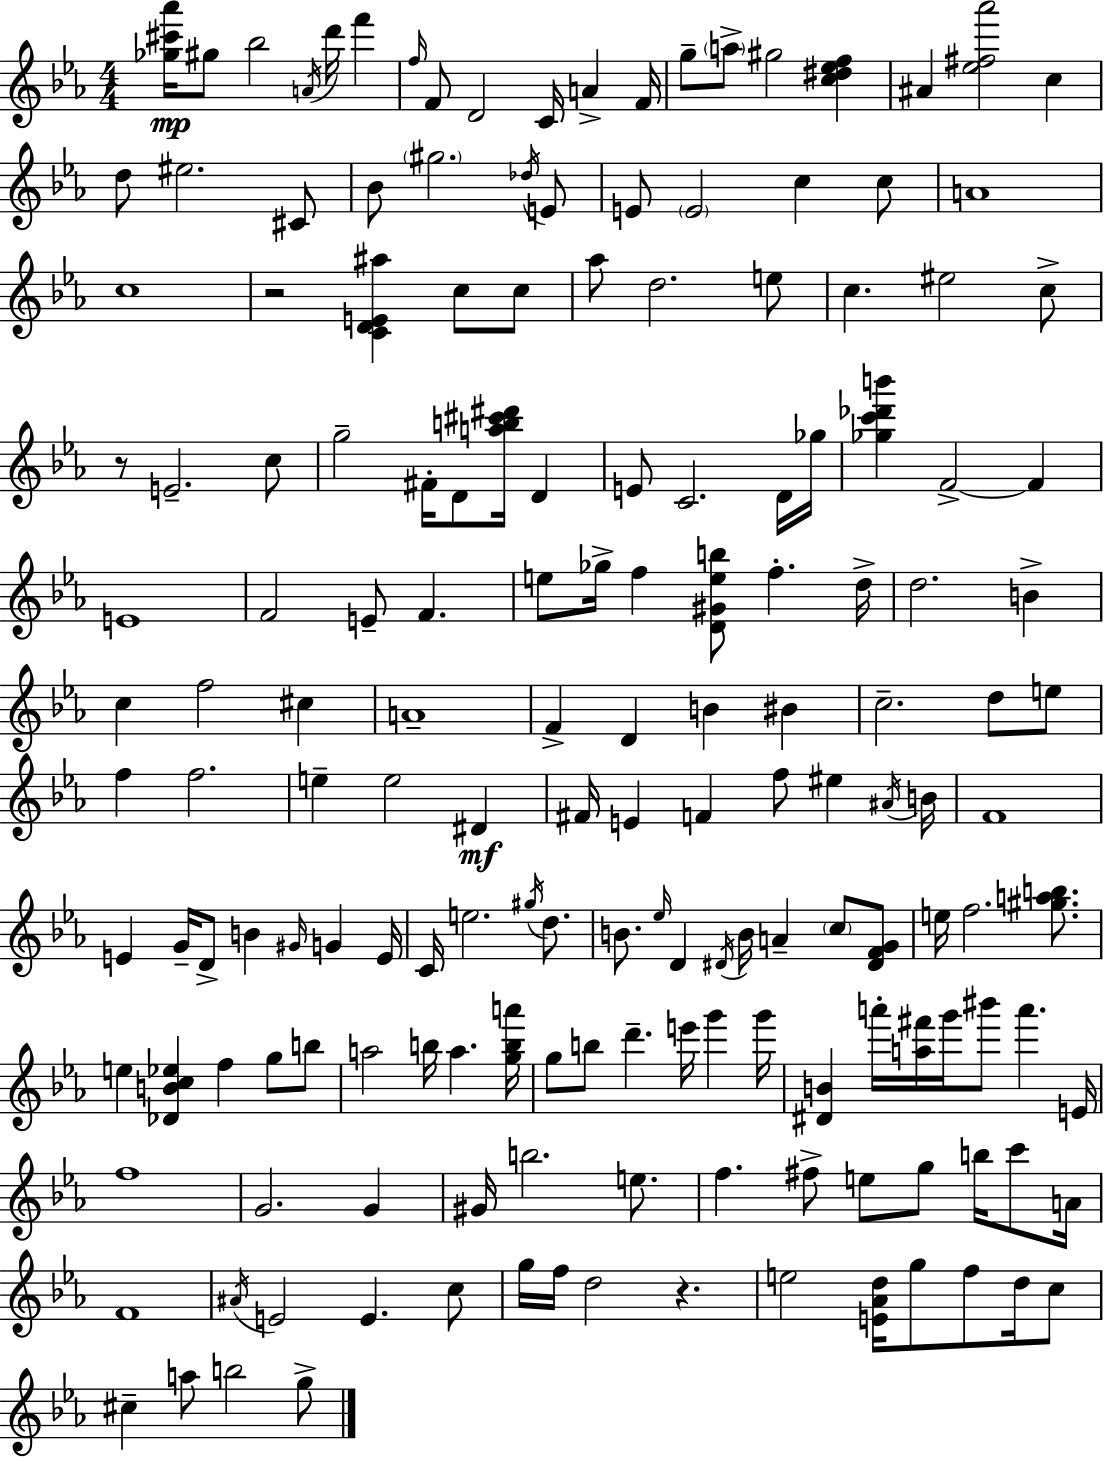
[Gb5,C#6,Ab6]/s G#5/e Bb5/h {A4/s} D6/s F6/q {F5/s} F4/e D4/h C4/s A4/q F4/s G5/e A5/e G#5/h [C5,D#5,Eb5,F5]/q A#4/q [Eb5,F#5,Ab6]/h C5/q D5/e E#5/h. C#4/e Bb4/e G#5/h. {Db5/s} E4/e E4/e E4/h C5/q C5/e A4/w C5/w R/h [C4,D4,E4,A#5]/q C5/e C5/e Ab5/e D5/h. E5/e C5/q. E#5/h C5/e R/e E4/h. C5/e G5/h F#4/s D4/e [A5,B5,C#6,D#6]/s D4/q E4/e C4/h. D4/s Gb5/s [Gb5,C6,Db6,B6]/q F4/h F4/q E4/w F4/h E4/e F4/q. E5/e Gb5/s F5/q [D4,G#4,E5,B5]/e F5/q. D5/s D5/h. B4/q C5/q F5/h C#5/q A4/w F4/q D4/q B4/q B#4/q C5/h. D5/e E5/e F5/q F5/h. E5/q E5/h D#4/q F#4/s E4/q F4/q F5/e E#5/q {A#4/s} B4/s F4/w E4/q G4/s D4/e B4/q {G#4/s} G4/q E4/s C4/s E5/h. {G#5/s} D5/e. B4/e. {Eb5/s} D4/q {D#4/s} B4/s A4/q C5/e [D#4,F4,G4]/e E5/s F5/h. [G#5,A5,B5]/e. E5/q [Db4,B4,C5,Eb5]/q F5/q G5/e B5/e A5/h B5/s A5/q. [G5,B5,A6]/s G5/e B5/e D6/q. E6/s G6/q G6/s [D#4,B4]/q A6/s [A5,F#6]/s G6/s B#6/e A6/q. E4/s F5/w G4/h. G4/q G#4/s B5/h. E5/e. F5/q. F#5/e E5/e G5/e B5/s C6/e A4/s F4/w {A#4/s} E4/h E4/q. C5/e G5/s F5/s D5/h R/q. E5/h [E4,Ab4,D5]/s G5/e F5/e D5/s C5/e C#5/q A5/e B5/h G5/e